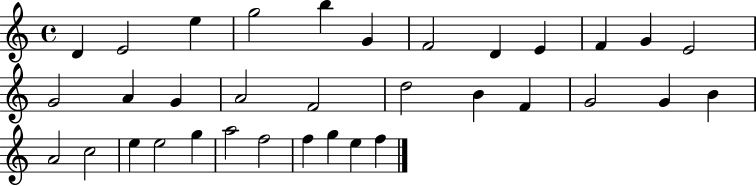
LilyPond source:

{
  \clef treble
  \time 4/4
  \defaultTimeSignature
  \key c \major
  d'4 e'2 e''4 | g''2 b''4 g'4 | f'2 d'4 e'4 | f'4 g'4 e'2 | \break g'2 a'4 g'4 | a'2 f'2 | d''2 b'4 f'4 | g'2 g'4 b'4 | \break a'2 c''2 | e''4 e''2 g''4 | a''2 f''2 | f''4 g''4 e''4 f''4 | \break \bar "|."
}